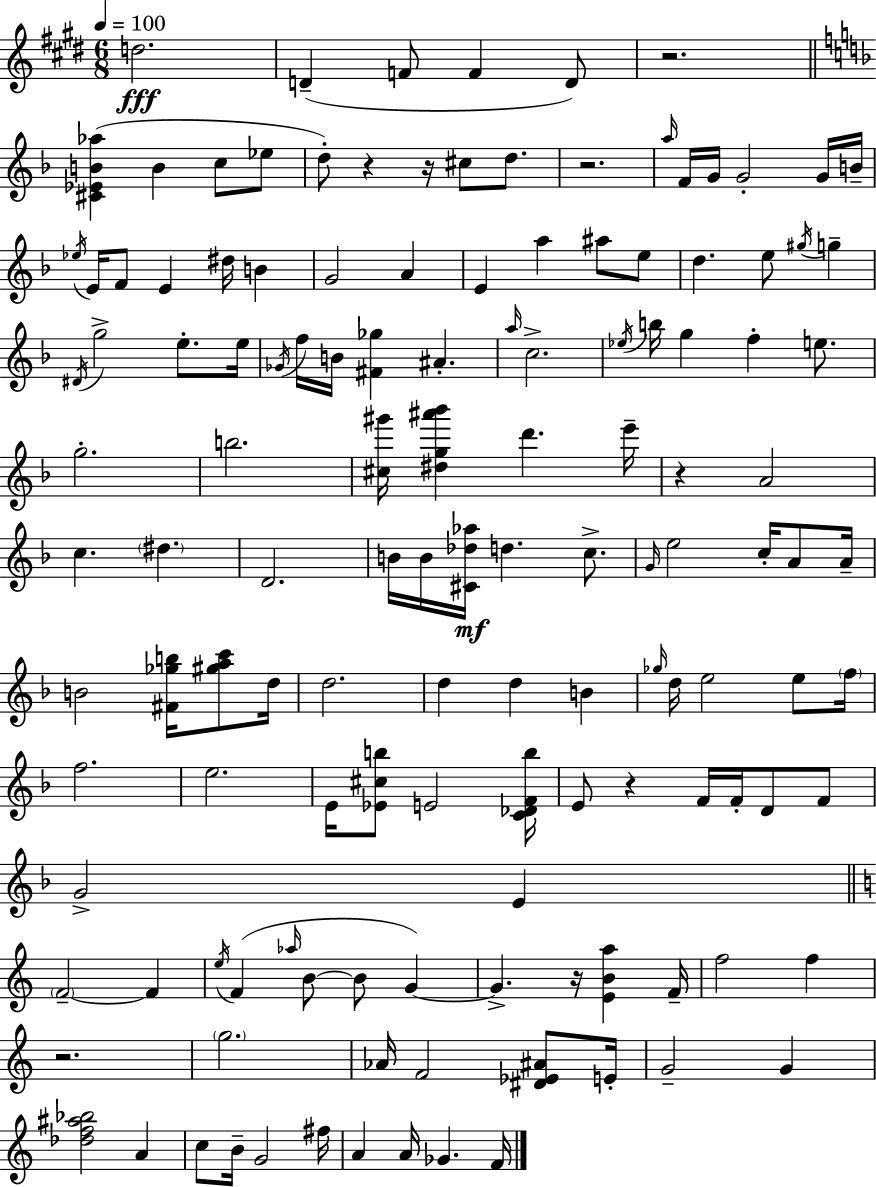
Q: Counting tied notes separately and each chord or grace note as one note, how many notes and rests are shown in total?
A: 134